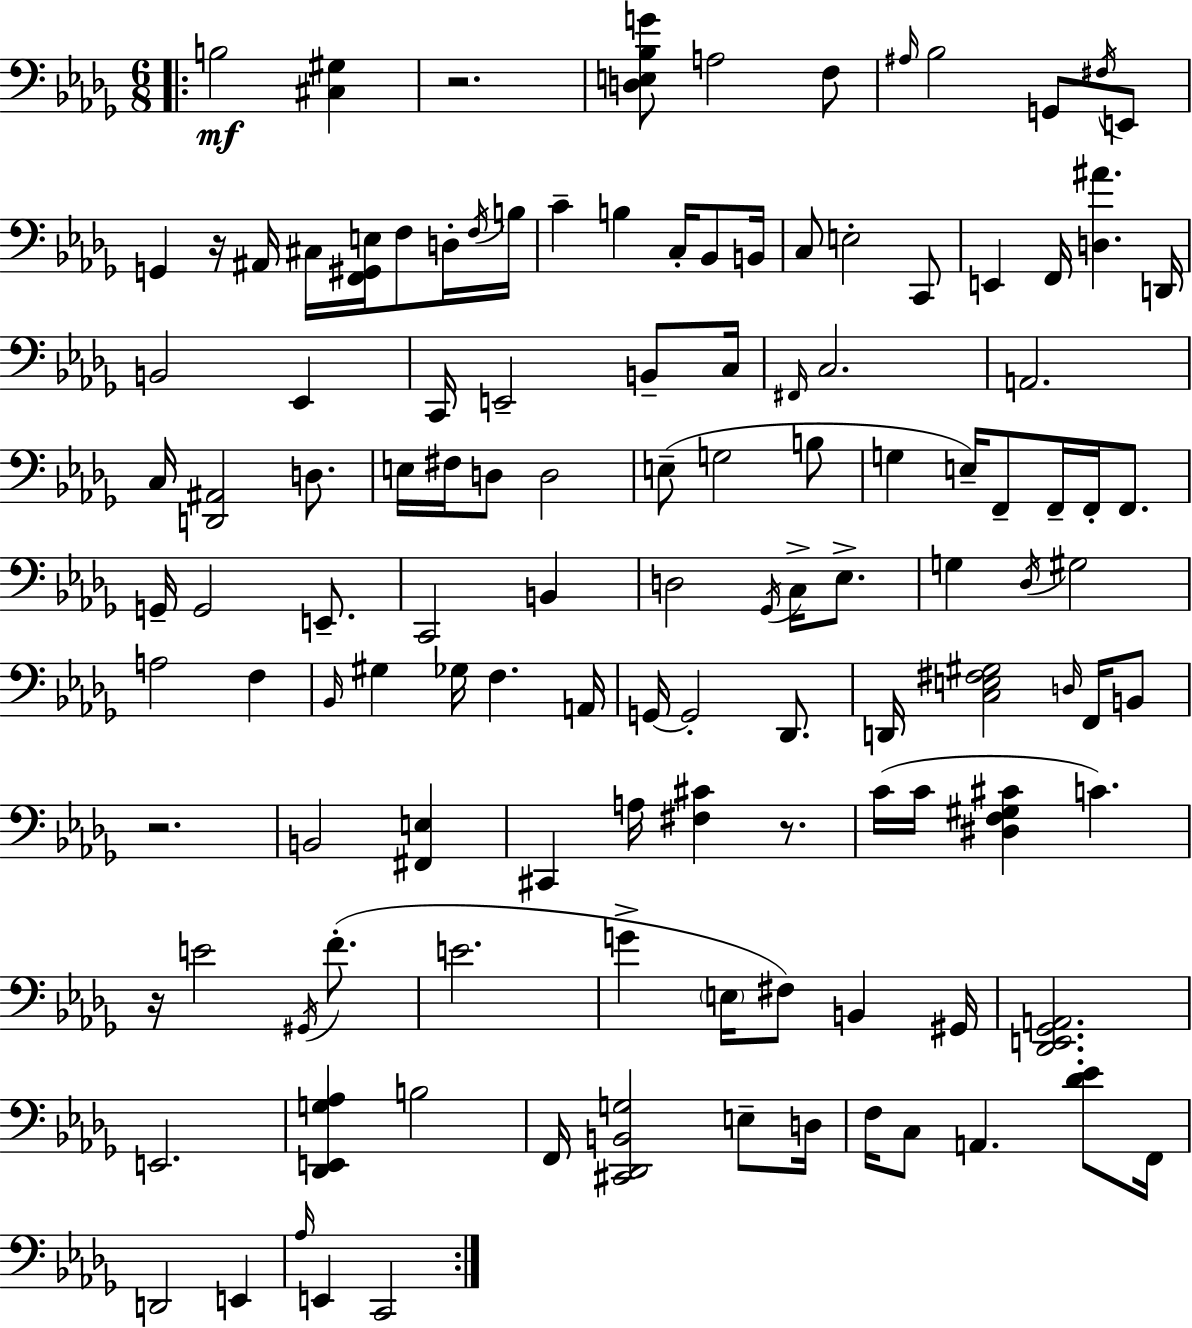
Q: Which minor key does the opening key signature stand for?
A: Bb minor